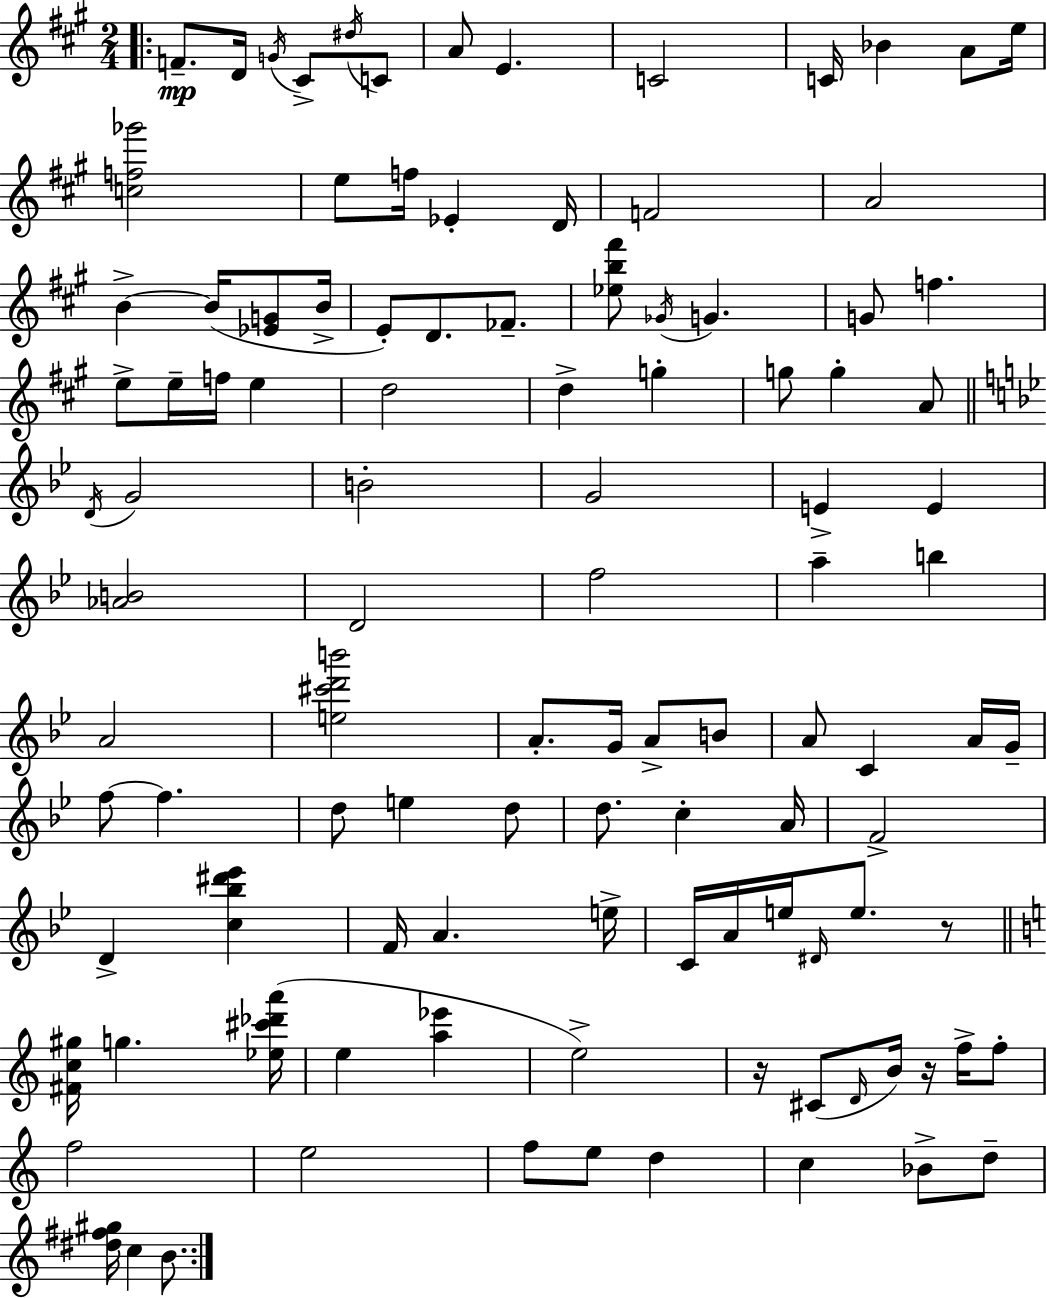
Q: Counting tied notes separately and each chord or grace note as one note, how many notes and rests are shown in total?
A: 107